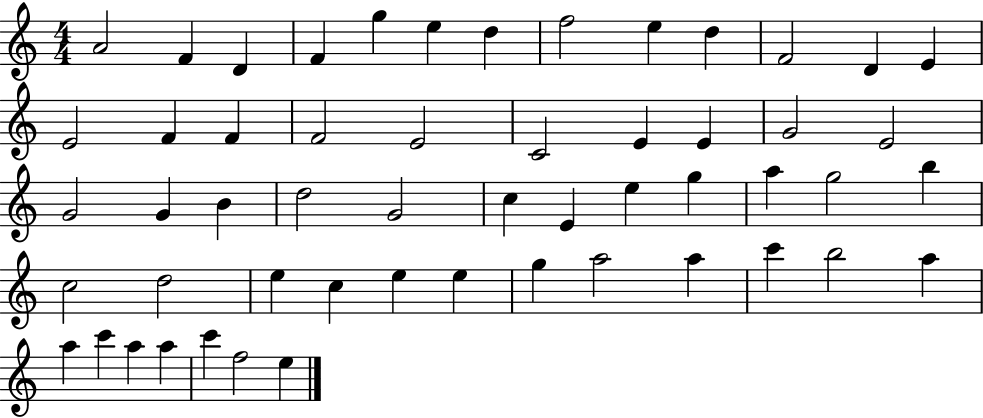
X:1
T:
M:4/4
L:1/8
K:C
A4 F2 D2 | F2 g2 e2 d2 | f4 e2 d2 | F4 D2 E2 |
E4 F2 F2 | F4 E4 | C4 E2 E2 | G4 E4 |
G4 G2 B2 | d4 G4 | c2 E2 e2 g2 | a2 g4 b2 |
c4 d4 | e2 c2 e2 e2 | g2 a4 a2 | c'2 b4 a2 |
a2 c'2 a2 a2 | c'2 f4 e2 |]